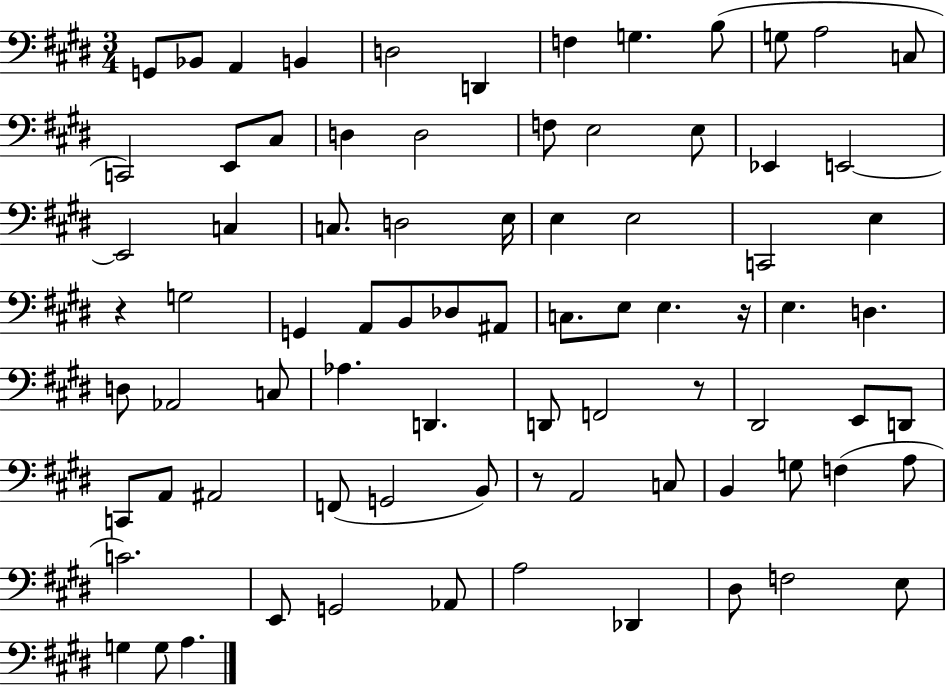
X:1
T:
M:3/4
L:1/8
K:E clef=bass
=G,, _B,, A,,2 =B,,2 | =D,4 =D,,2 | =F,2 =G,3 (B, | =G, A,4 =C, |
=C,,4) E,, ^C, | =D,2 =D,4 | =F, E,4 E, | _E,,2 =E,,4- |
E,,4 =C,2 | =C,3/2 =D,4 E,/2 | E,2 E,4 | =C,,4 E,2 |
z2 =G,4 | =G,,2 A,, B,, _D, ^A,, | =C,3/2 E, E,3 z/2 | E,3 =D,3 |
=D, _A,,4 =C, | _A,3 =D,,3 | =D,, =F,,4 z | D,,4 E,, =D,, |
=C,, A,, ^A,,4 | (=F,, =G,,4 B,,) | z A,,4 =C, | B,,2 =G, (=F,2 A, |
=C6) | E,, =G,,4 _A,, | A,4 _D,,2 | D, =F,4 E, |
=G,2 =G, A,3 |]